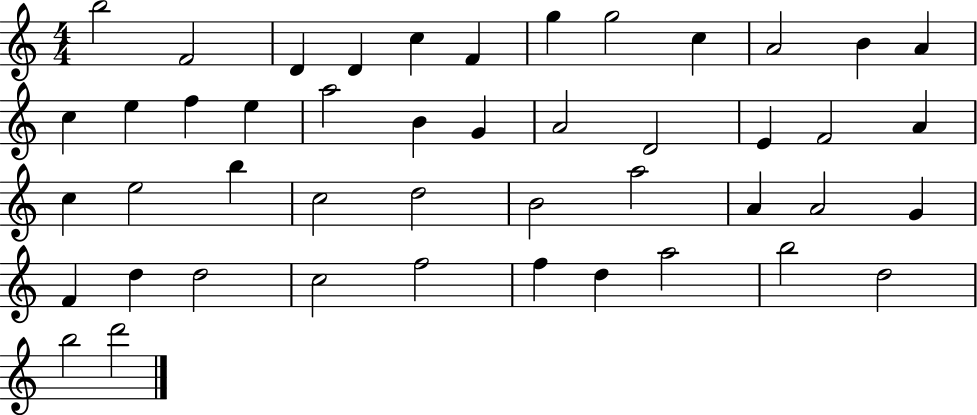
B5/h F4/h D4/q D4/q C5/q F4/q G5/q G5/h C5/q A4/h B4/q A4/q C5/q E5/q F5/q E5/q A5/h B4/q G4/q A4/h D4/h E4/q F4/h A4/q C5/q E5/h B5/q C5/h D5/h B4/h A5/h A4/q A4/h G4/q F4/q D5/q D5/h C5/h F5/h F5/q D5/q A5/h B5/h D5/h B5/h D6/h